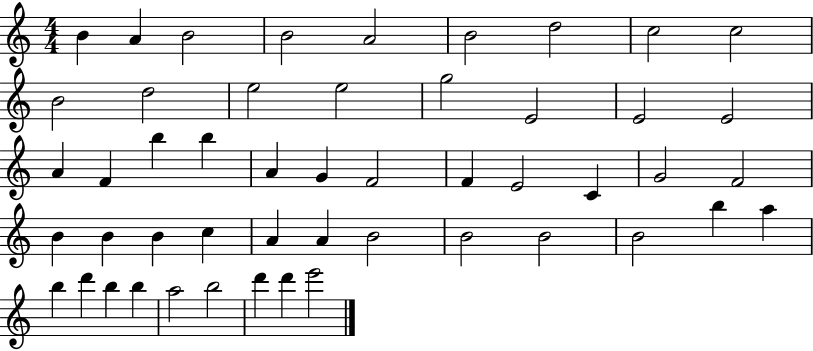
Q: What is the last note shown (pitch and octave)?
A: E6